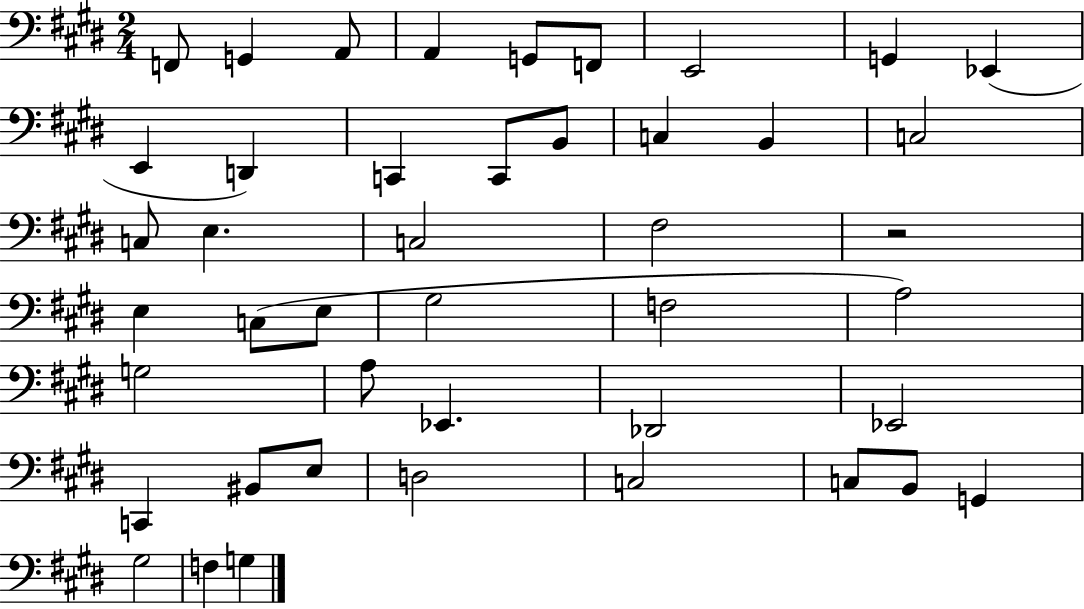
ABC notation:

X:1
T:
M:2/4
L:1/8
K:E clef=bass
=F,, =G,,2 A,, | A,,2 =G,, =F,, | E,,4 | =G,,2 (_E,,2 |
E,,2 =D,,2) | =C,,2 =C,, B,, | =C,2 B,,2 | =C,4 |
=C, E,3 | =C,4 | F,4 | z4 |
E,2 (=C, E, | G,4 | =F,4 | A,4) |
=G,4 | A, _E,,3 | _D,,4 | _E,,4 |
=C,,2 ^B,, E, | =D,4 | =C,4 | =C, B,, =G,,2 |
G,4 | =F,2 =G,2 |]